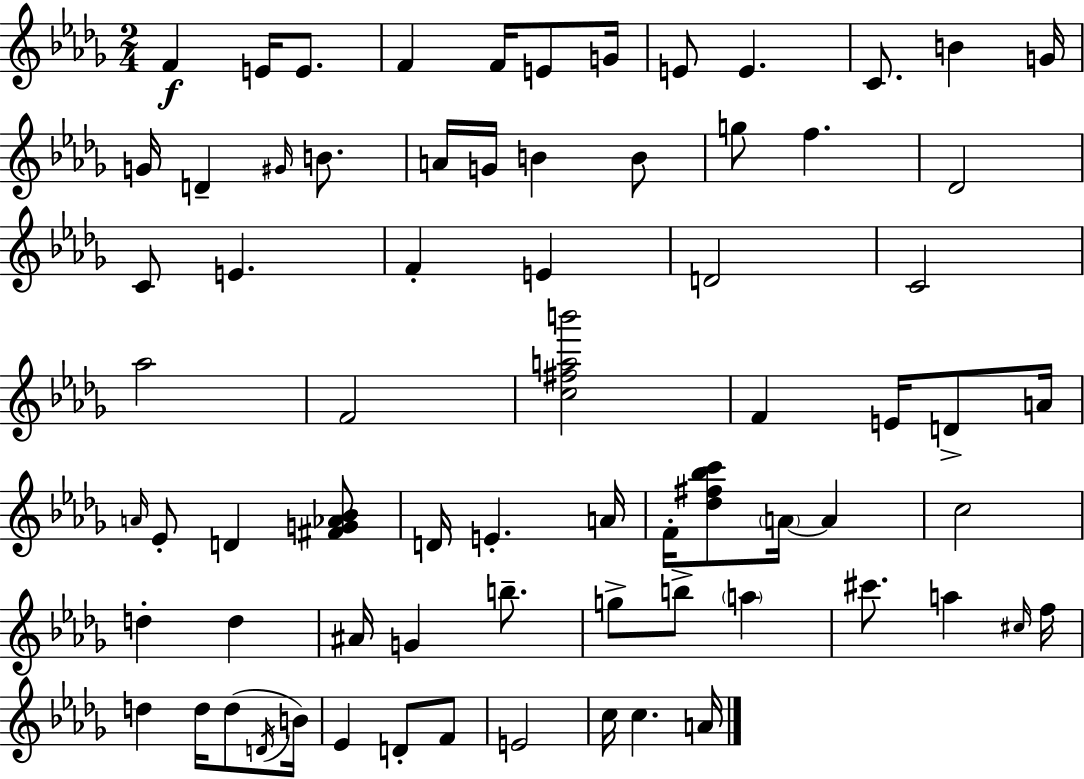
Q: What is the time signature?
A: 2/4